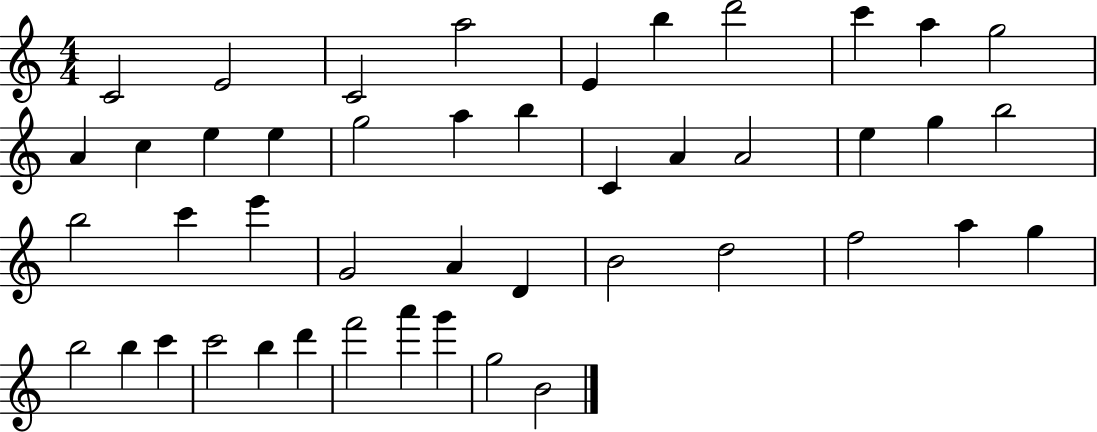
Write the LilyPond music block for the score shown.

{
  \clef treble
  \numericTimeSignature
  \time 4/4
  \key c \major
  c'2 e'2 | c'2 a''2 | e'4 b''4 d'''2 | c'''4 a''4 g''2 | \break a'4 c''4 e''4 e''4 | g''2 a''4 b''4 | c'4 a'4 a'2 | e''4 g''4 b''2 | \break b''2 c'''4 e'''4 | g'2 a'4 d'4 | b'2 d''2 | f''2 a''4 g''4 | \break b''2 b''4 c'''4 | c'''2 b''4 d'''4 | f'''2 a'''4 g'''4 | g''2 b'2 | \break \bar "|."
}